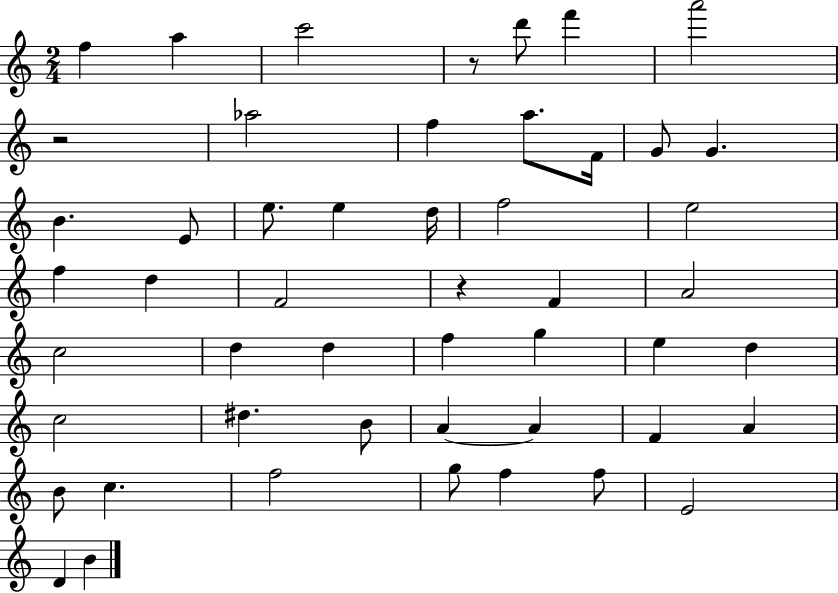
F5/q A5/q C6/h R/e D6/e F6/q A6/h R/h Ab5/h F5/q A5/e. F4/s G4/e G4/q. B4/q. E4/e E5/e. E5/q D5/s F5/h E5/h F5/q D5/q F4/h R/q F4/q A4/h C5/h D5/q D5/q F5/q G5/q E5/q D5/q C5/h D#5/q. B4/e A4/q A4/q F4/q A4/q B4/e C5/q. F5/h G5/e F5/q F5/e E4/h D4/q B4/q